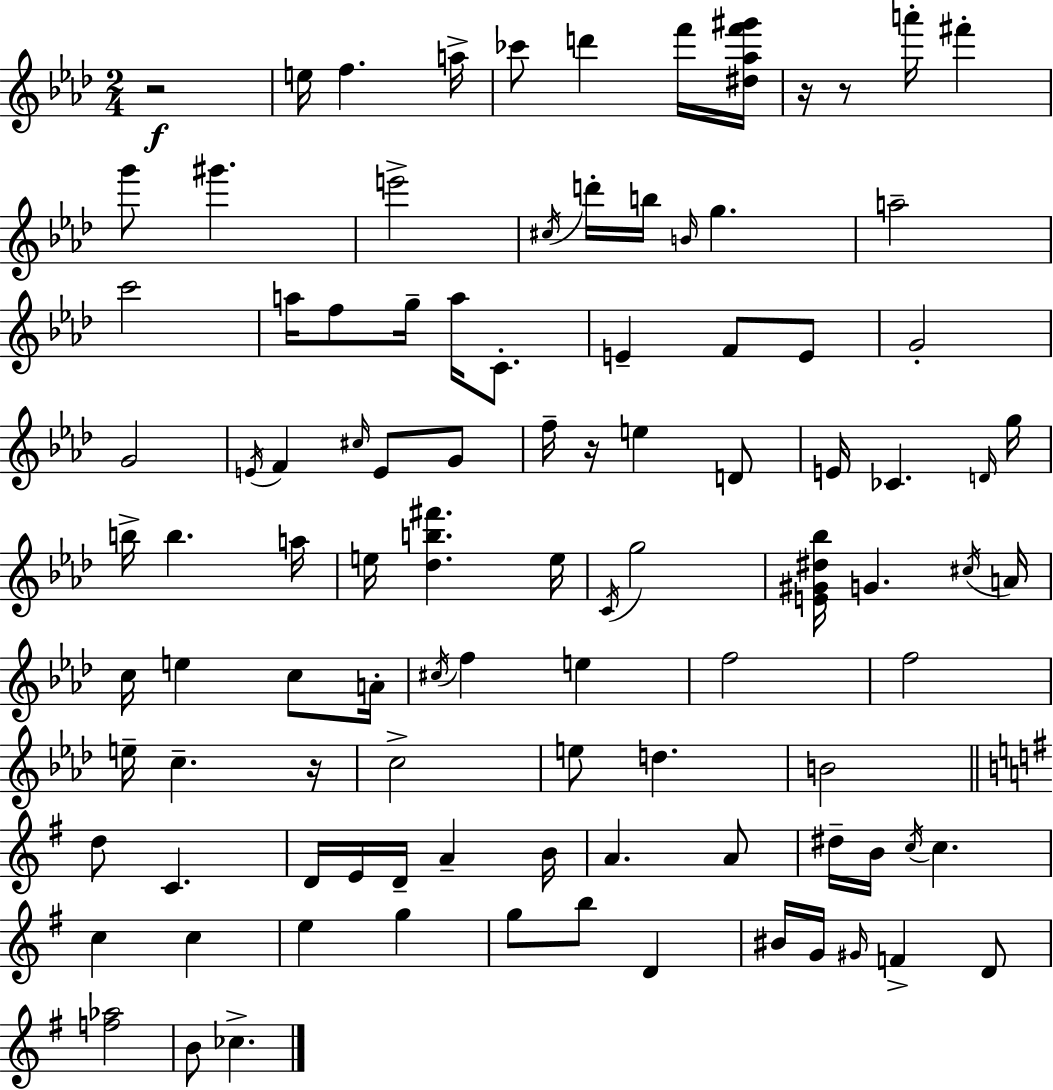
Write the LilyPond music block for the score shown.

{
  \clef treble
  \numericTimeSignature
  \time 2/4
  \key aes \major
  r2\f | e''16 f''4. a''16-> | ces'''8 d'''4 f'''16 <dis'' aes'' f''' gis'''>16 | r16 r8 a'''16-. fis'''4-. | \break g'''8 gis'''4. | e'''2-> | \acciaccatura { cis''16 } d'''16-. b''16 \grace { b'16 } g''4. | a''2-- | \break c'''2 | a''16 f''8 g''16-- a''16 c'8.-. | e'4-- f'8 e'8 | g'2-. | \break g'2 | \acciaccatura { e'16 } f'4 \grace { cis''16 } e'8 g'8 | f''16-- r16 e''4 d'8 | e'16 ces'4. \grace { d'16 } g''16 | \break b''16-> b''4. a''16 | e''16 <des'' b'' fis'''>4. e''16 | \acciaccatura { c'16 } g''2 | <e' gis' dis'' bes''>16 g'4. \acciaccatura { cis''16 } a'16 | \break c''16 e''4 c''8 a'16-. | \acciaccatura { cis''16 } f''4 e''4 | f''2 | f''2 | \break e''16-- c''4.-- r16 | c''2-> | e''8 d''4. | b'2 | \break \bar "||" \break \key e \minor d''8 c'4. | d'16 e'16 d'16-- a'4-- b'16 | a'4. a'8 | dis''16-- b'16 \acciaccatura { c''16 } c''4. | \break c''4 c''4 | e''4 g''4 | g''8 b''8 d'4 | bis'16 g'16 \grace { gis'16 } f'4-> d'8 | \break <f'' aes''>2 | b'8 ces''4.-> | \bar "|."
}